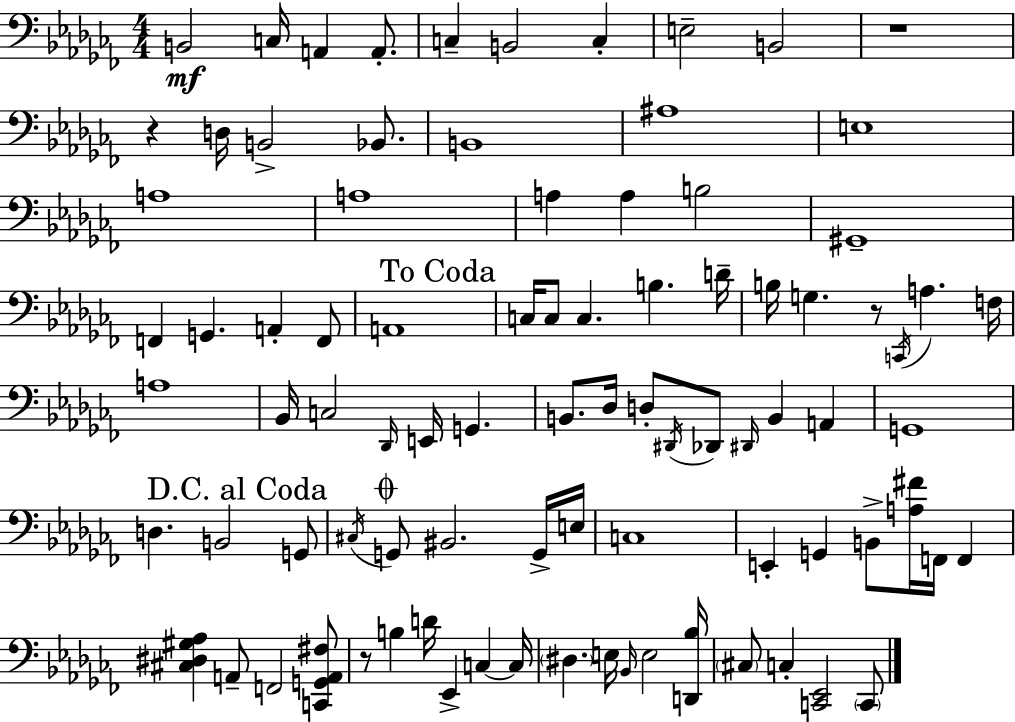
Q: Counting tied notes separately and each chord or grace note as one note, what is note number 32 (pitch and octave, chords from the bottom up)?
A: B3